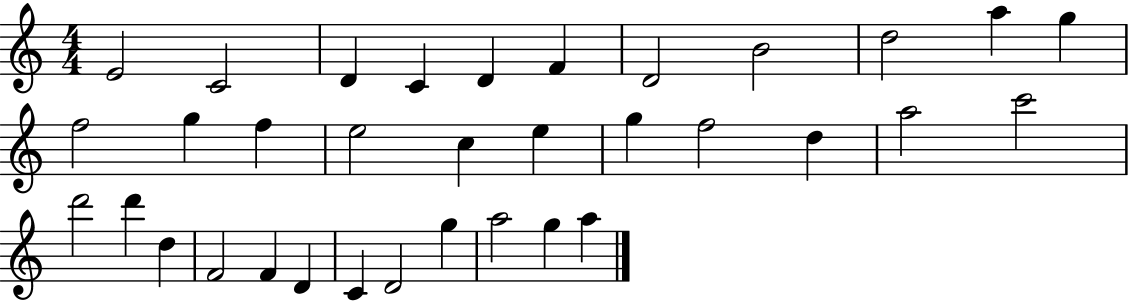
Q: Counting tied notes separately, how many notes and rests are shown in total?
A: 34